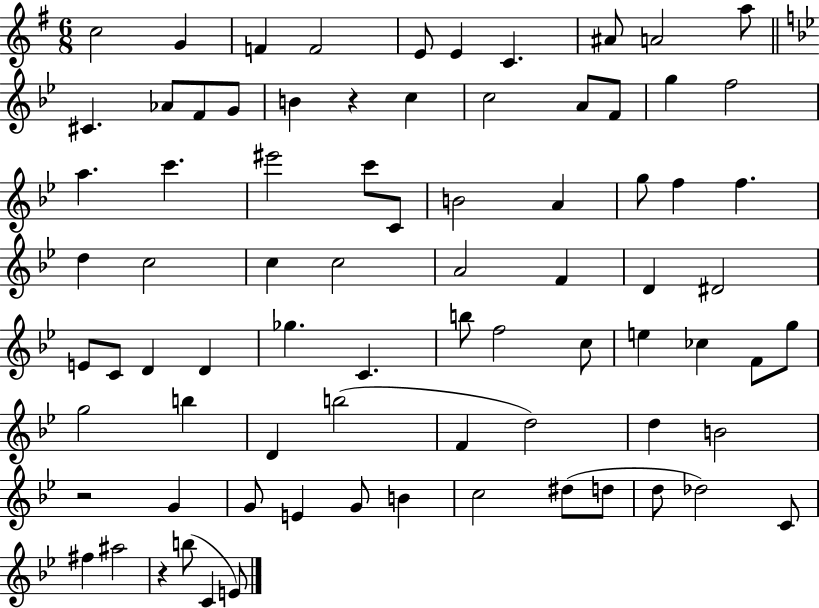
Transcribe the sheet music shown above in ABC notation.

X:1
T:
M:6/8
L:1/8
K:G
c4 G2 | =F2 =F4 | E E2 C3 | ^A =A4 =a ||
K:Bb
^C3 _A F G | =B2 z2 c2 | c4 A F | g2 f4 |
a3 c'3 | ^e'4 c' C | =B4 A2 | g f2 f3 |
d2 c4 | c2 c4 | A4 F2 | D2 ^D4 |
=E C D2 D2 | _g3 C3 | =b f4 c | =e2 _c2 F g |
g4 =b2 | D2 (=b4 | F2 d4) | d2 =B4 |
z4 G2 | G =E2 G =B2 | c4 (^d =d | d _d4) C |
^f2 ^a4 | z2 (=b C2 =E) |]